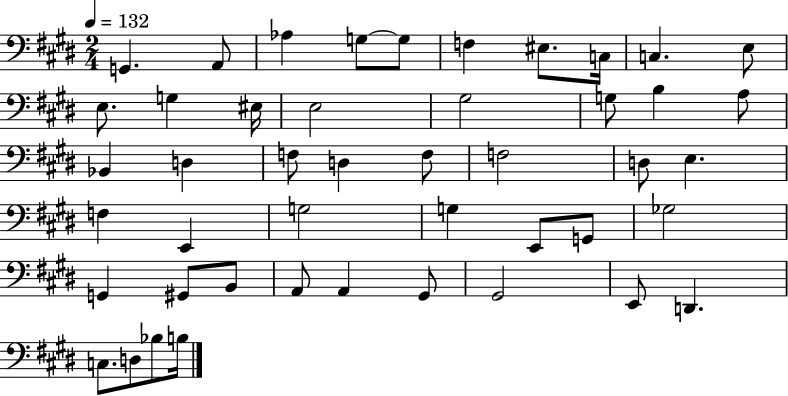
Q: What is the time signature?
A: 2/4